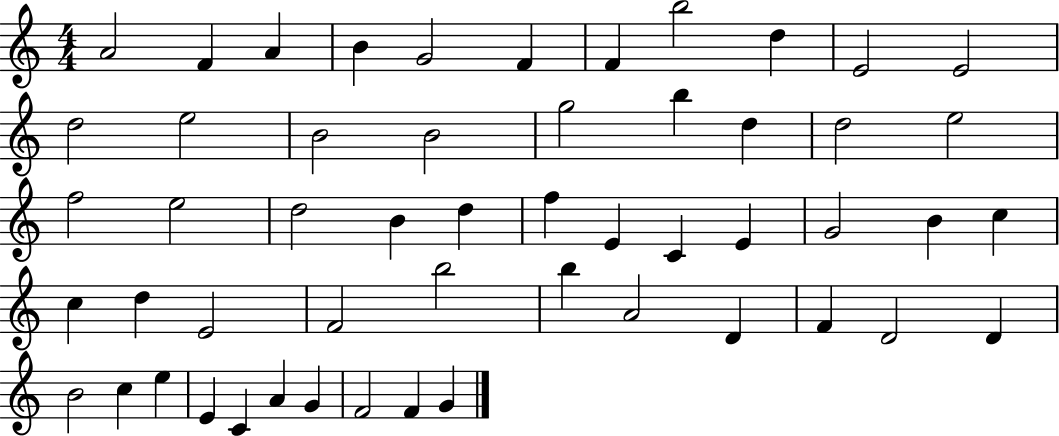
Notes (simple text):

A4/h F4/q A4/q B4/q G4/h F4/q F4/q B5/h D5/q E4/h E4/h D5/h E5/h B4/h B4/h G5/h B5/q D5/q D5/h E5/h F5/h E5/h D5/h B4/q D5/q F5/q E4/q C4/q E4/q G4/h B4/q C5/q C5/q D5/q E4/h F4/h B5/h B5/q A4/h D4/q F4/q D4/h D4/q B4/h C5/q E5/q E4/q C4/q A4/q G4/q F4/h F4/q G4/q